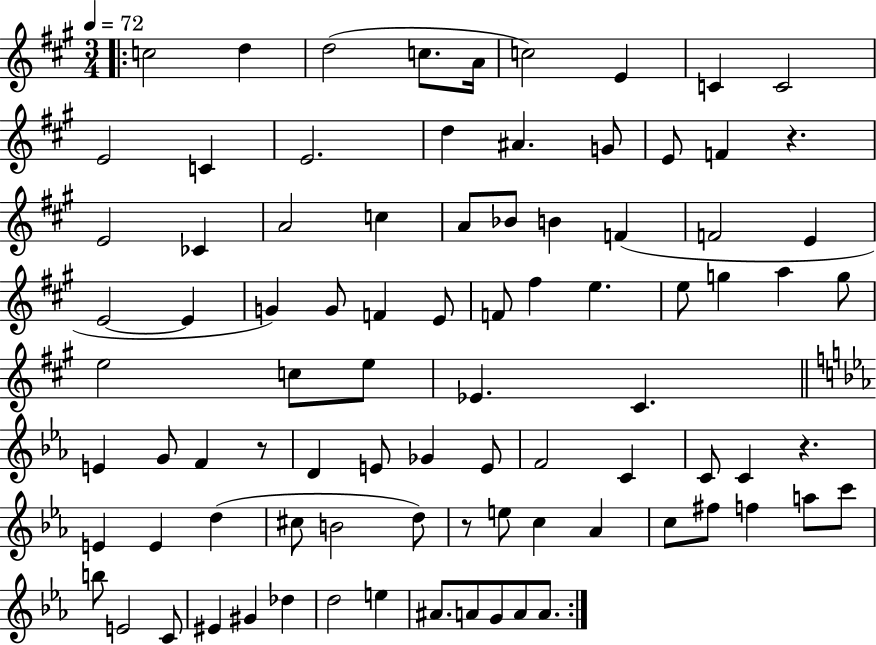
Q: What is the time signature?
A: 3/4